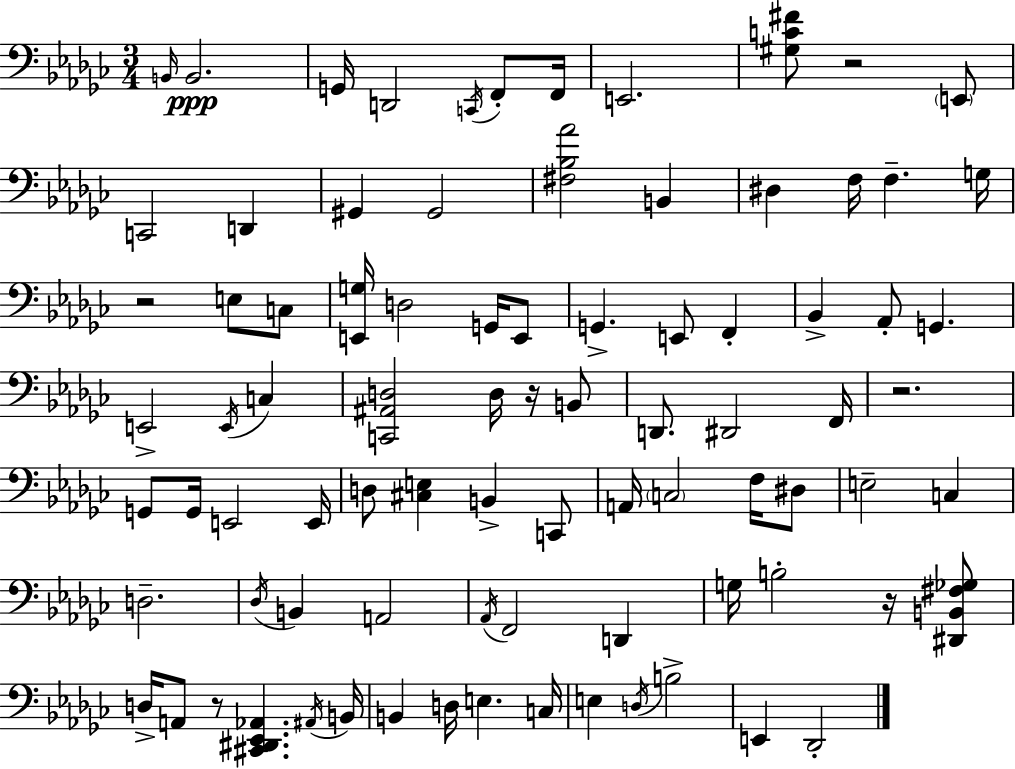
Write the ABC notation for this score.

X:1
T:
M:3/4
L:1/8
K:Ebm clef=bass
{=B,,/2} !ppp!=B,,6 | =G,,/2 =D,,4 {/=C,,/2} .F,, F,,/2 | =E,,6 | [^G,=C^F] z4 =E,, |
=C,,4 =D,,2 | ^G,,2 ^G,,4 | [^F,B,A]4 =B,,2 | ^D,2 F,/2 !tenuto!F,3 =G,/2 |
z4 =E, =C, | [=E,,=G,]/2 =D,4 =G,,/2 =E,, | !accent!=G,,3 =E,, .F,,2 | !accent!B,,2 .A,, =G,,3 |
!accent!=E,,4 {/=E,,/2} =C,2 | [=C,,^A,,=D,]4 =D,/2 z/2 =B,, | =D,,3/2 ^D,,4 F,,/2 | z6 |
=G,, =G,,/2 =E,,4 =E,,/2 | =D, [^C,=E,]2 !accent!=B,,2 =C,, | =A,,/2 =C,4 F,/2 ^D, | !tenuto!=E,4 =C,2 |
!tenuto!=D,6 | {/D,/2} =B,,2 =A,,4 | {/A,,/2} F,,4 =D,,2 | =G,/2 .=B,4 z/2 [^D,,=B,,^F,_G,] |
!accent!=D,/2 =A,, z [^C,,^D,,E,,_A,,]3 {/^A,,/2} =B,,/2 | =B,,2 =D,/2 =E,3 =C,/2 | =E,2 {/=D,/2} !accent!=B,4 | =E,,2 .D,,4 |]